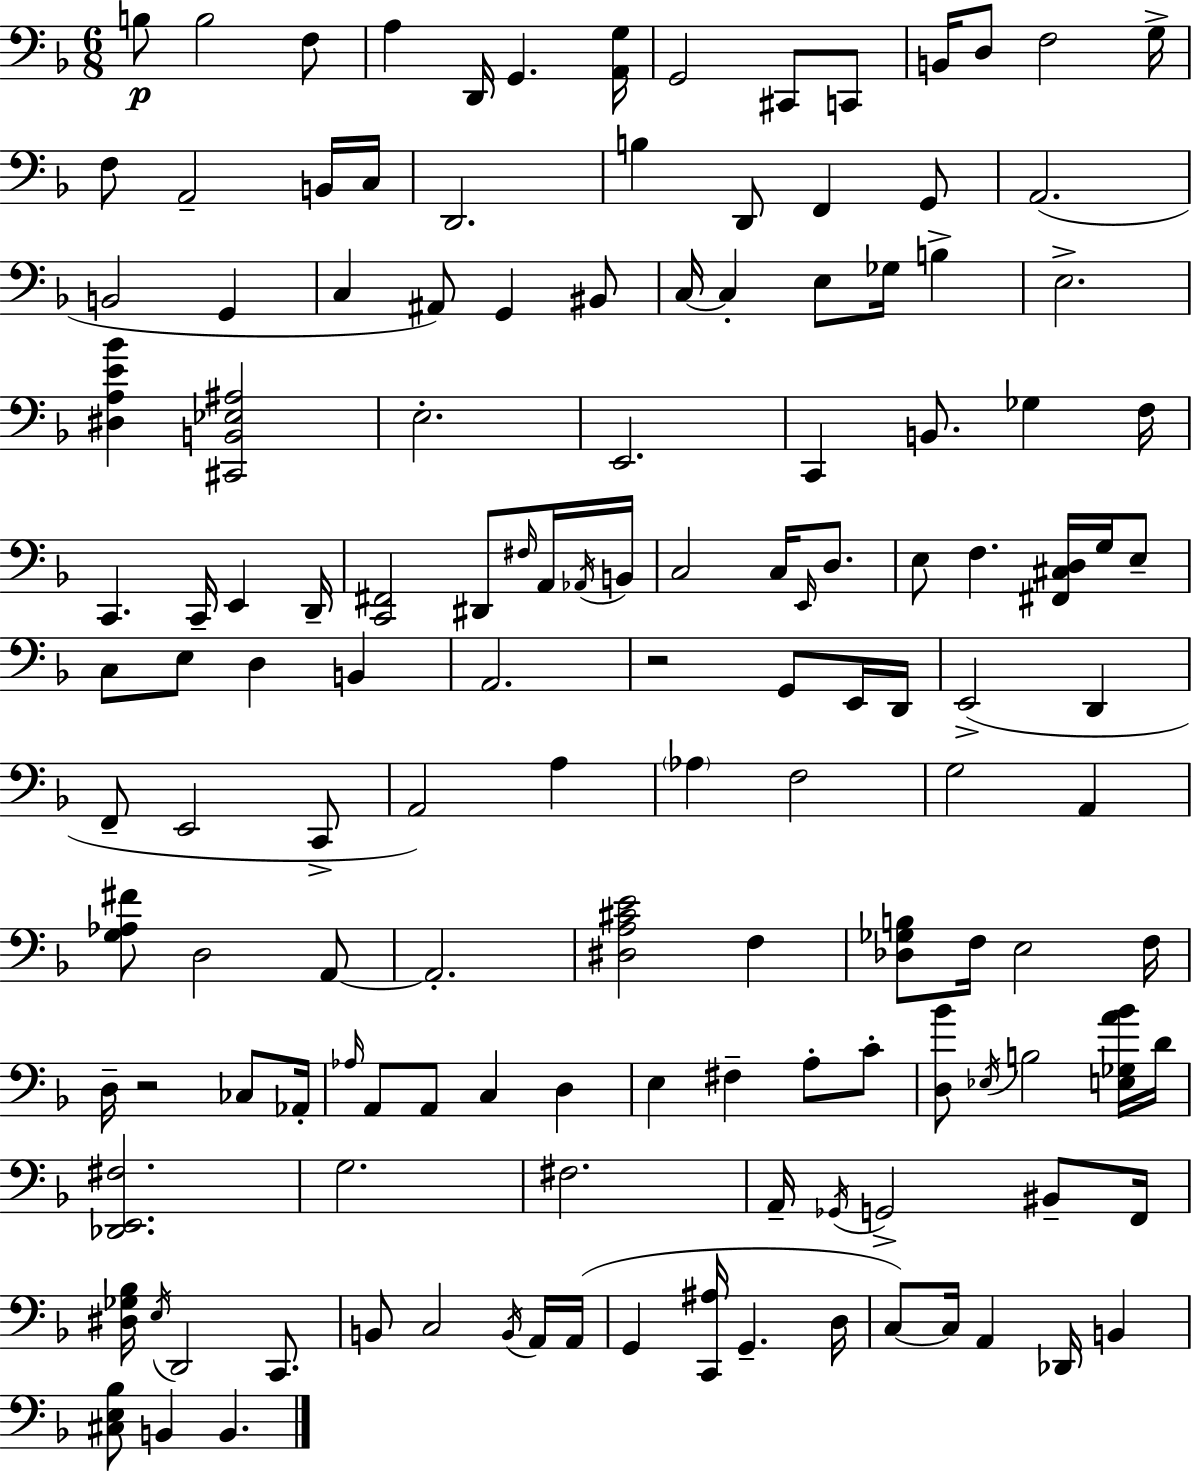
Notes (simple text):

B3/e B3/h F3/e A3/q D2/s G2/q. [A2,G3]/s G2/h C#2/e C2/e B2/s D3/e F3/h G3/s F3/e A2/h B2/s C3/s D2/h. B3/q D2/e F2/q G2/e A2/h. B2/h G2/q C3/q A#2/e G2/q B#2/e C3/s C3/q E3/e Gb3/s B3/q E3/h. [D#3,A3,E4,Bb4]/q [C#2,B2,Eb3,A#3]/h E3/h. E2/h. C2/q B2/e. Gb3/q F3/s C2/q. C2/s E2/q D2/s [C2,F#2]/h D#2/e {F#3/s} A2/s {Ab2/s} B2/s C3/h C3/s {E2/s} D3/e. E3/e F3/q. [F#2,C#3,D3]/s G3/s E3/e C3/e E3/e D3/q B2/q A2/h. R/h G2/e E2/s D2/s E2/h D2/q F2/e E2/h C2/e A2/h A3/q Ab3/q F3/h G3/h A2/q [G3,Ab3,F#4]/e D3/h A2/e A2/h. [D#3,A3,C#4,E4]/h F3/q [Db3,Gb3,B3]/e F3/s E3/h F3/s D3/s R/h Cb3/e Ab2/s {Ab3/s} A2/e A2/e C3/q D3/q E3/q F#3/q A3/e C4/e [D3,Bb4]/e {Eb3/s} B3/h [E3,Gb3,A4,Bb4]/s D4/s [Db2,E2,F#3]/h. G3/h. F#3/h. A2/s {Gb2/s} G2/h B#2/e F2/s [D#3,Gb3,Bb3]/s {E3/s} D2/h C2/e. B2/e C3/h {B2/s} A2/s A2/s G2/q [C2,A#3]/s G2/q. D3/s C3/e C3/s A2/q Db2/s B2/q [C#3,E3,Bb3]/e B2/q B2/q.